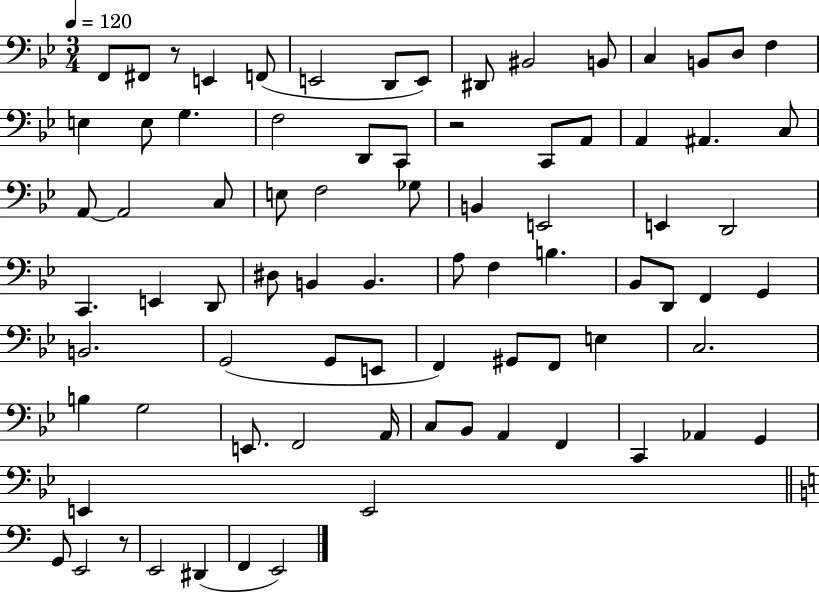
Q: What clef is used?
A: bass